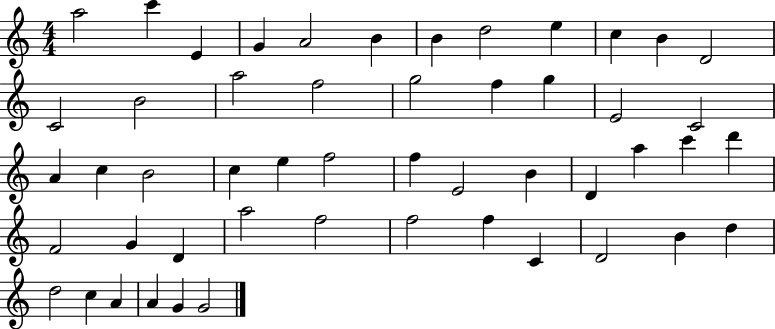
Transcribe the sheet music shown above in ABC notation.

X:1
T:
M:4/4
L:1/8
K:C
a4 c'2 E2 | G2 A4 B2 | B2 d4 e2 | c2 B2 D4 |
C4 B4 | a4 f4 | g4 f2 g2 | E4 C4 |
A2 c2 B4 | c2 e2 f4 | f2 E4 B2 | D2 a2 c'2 d'2 |
F4 G2 D2 | a4 f4 | f4 f2 C2 | D4 B2 d2 |
d4 c2 A2 | A2 G2 G4 |]